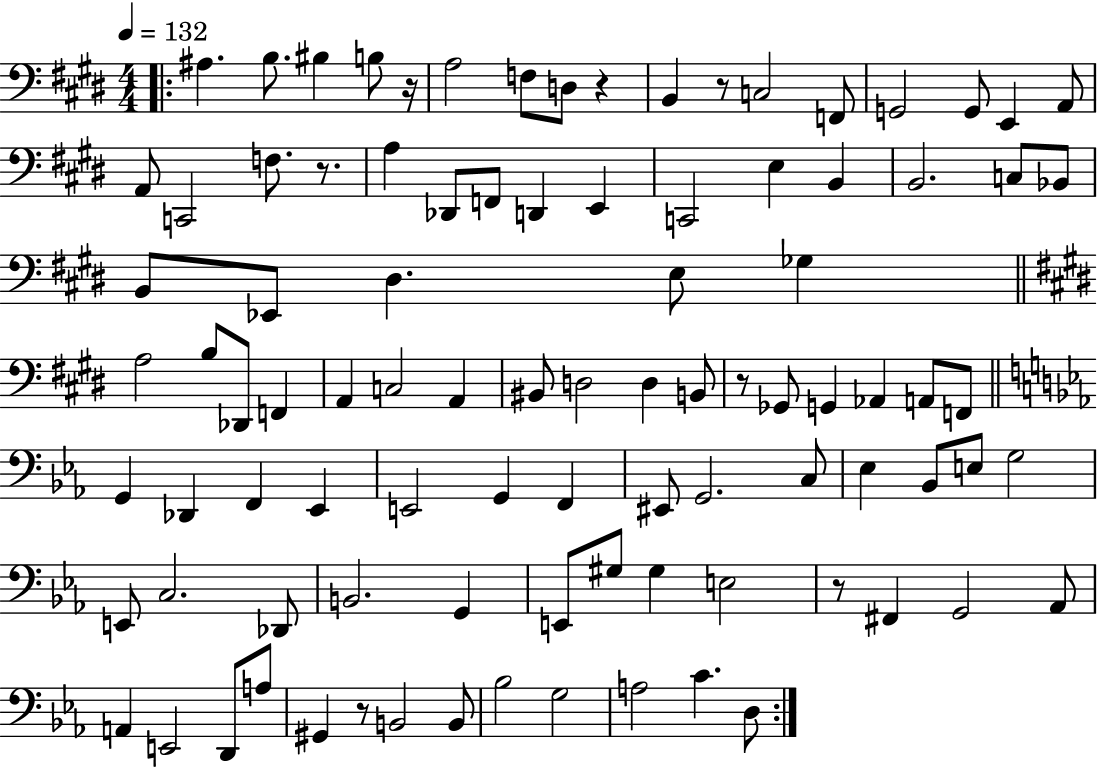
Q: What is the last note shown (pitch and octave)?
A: D3